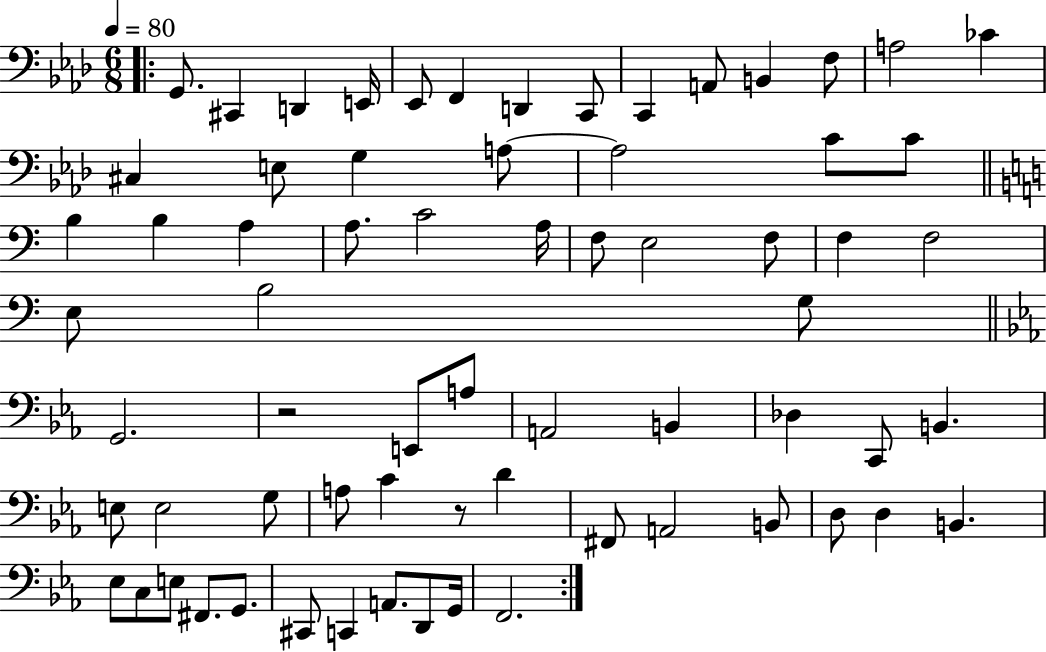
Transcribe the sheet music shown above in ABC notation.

X:1
T:
M:6/8
L:1/8
Q:1/4=80
K:Ab clef=bass
|: G,,3/2 ^C,,2 =D,,2 =E,,/2 | E,, F,,2 =D,,2 C,, | C,,2 =A,, =B,,2 F, | =A,4 _C2 |
^C,2 =E, G,2 =A,- | =A,4 C C ||
K:Am clef=bass
B,2 B,2 A,2 | A,3/2 C4 A,/2 | F, E,4 F, | F,2 F,4 |
E, B,4 G, ||
K:Eb clef=bass
G,,6 | z4 =E,, =A, | =A,,4 =B,,2 | _D,2 C,, =B,,3 |
=E, =E,4 G, | =A, C2 z D2 | ^F,, =A,,4 =B,, | D, D,2 =B,,3 |
E, C, =E, ^F,,3/2 G,,3/2 | ^C,, =C,,2 =A,,3/2 D,, G,,/2 | F,,6 :|